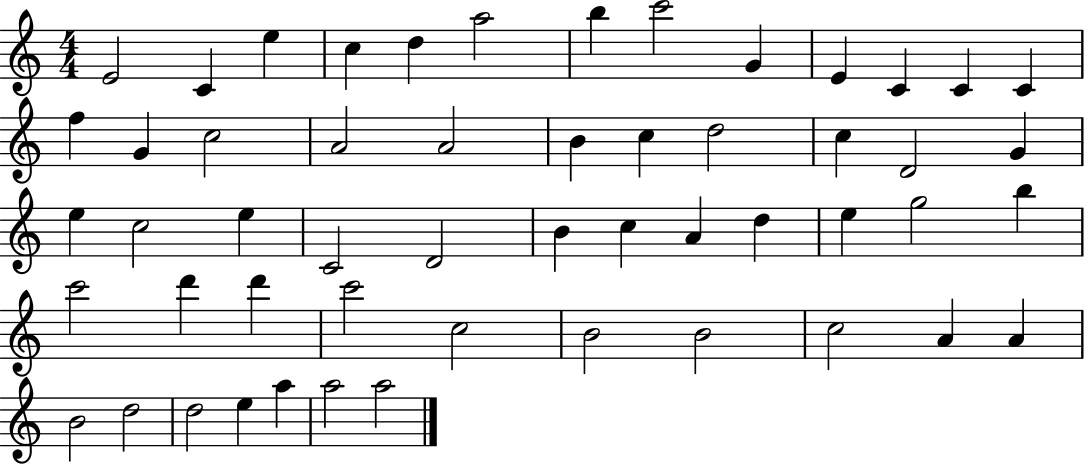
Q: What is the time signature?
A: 4/4